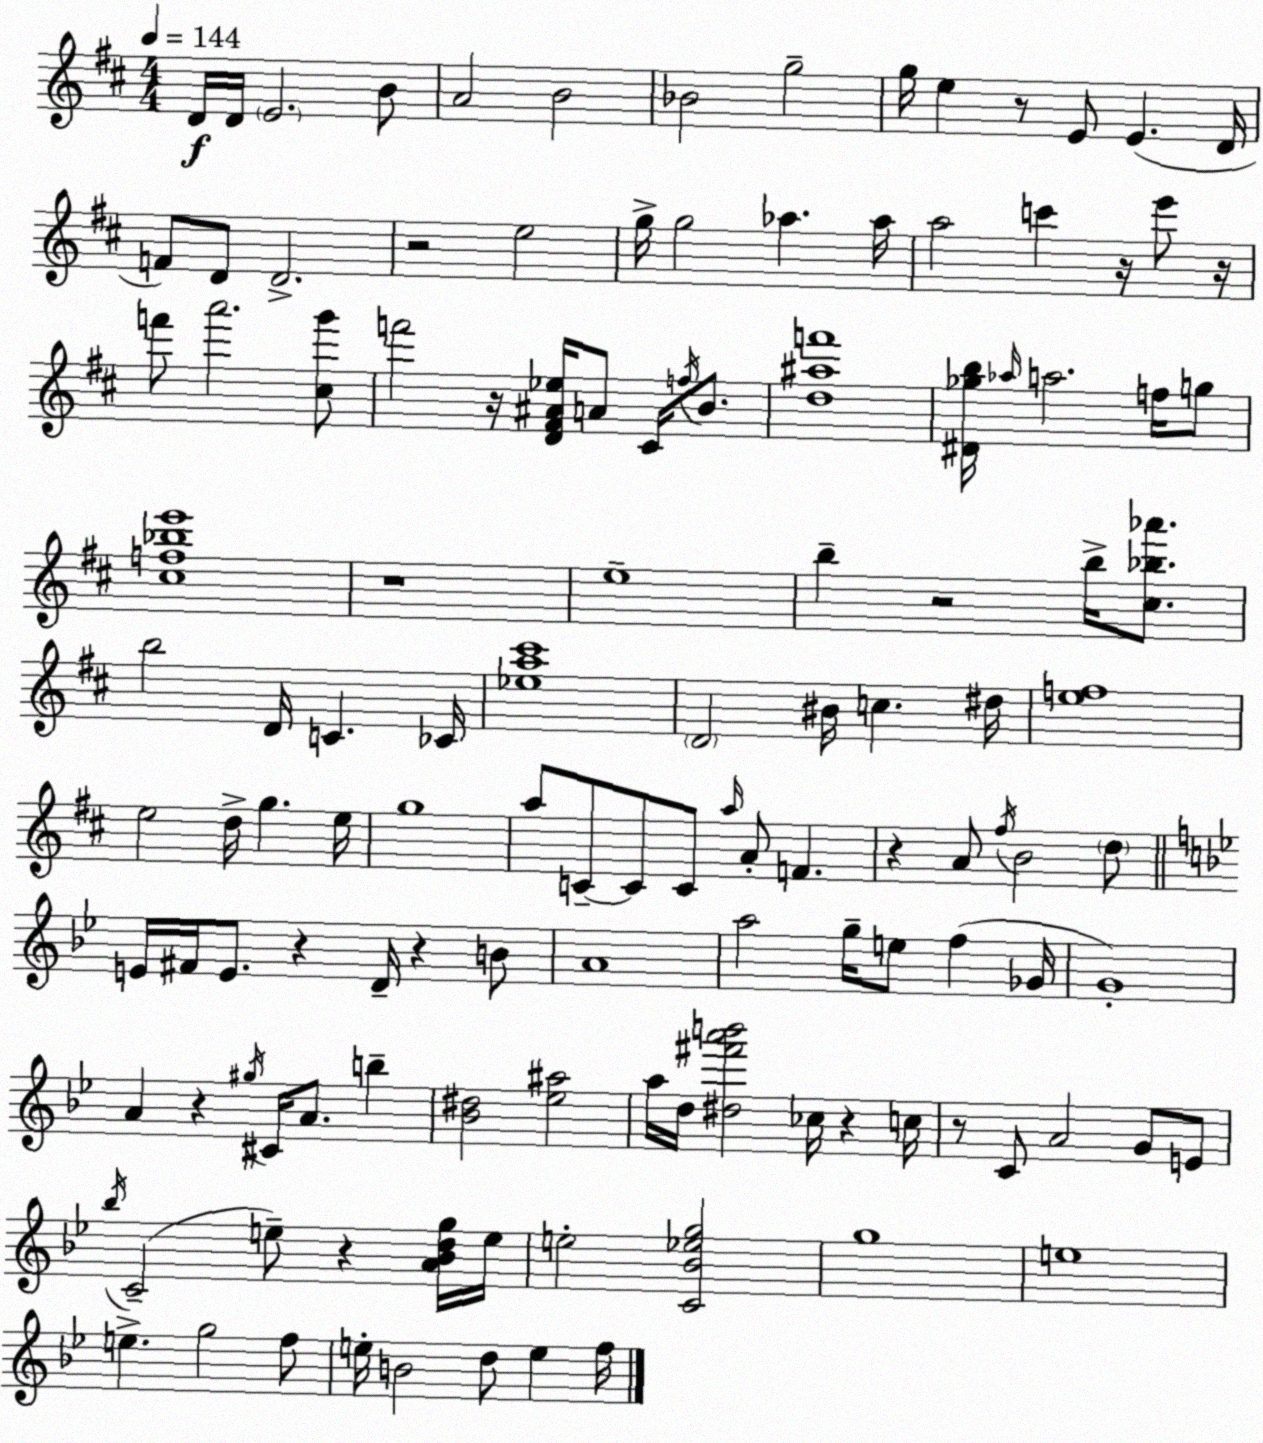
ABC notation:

X:1
T:
M:4/4
L:1/8
Q:1/4=144
K:D
!f!D/2 D/2 E6 B | A4 B4 | _B4 !tenuto!g4 | g/2 e2 z E (E3 D/2 |
=F) D !accent!D6 | z4 e4 | !accent!g/2 g4 _a3 _a/2 | a4 =c'2 z/2 e' z/2 |
=f' a'6 [cg'] | =f'4 z/2 [D^F^A_e]/2 =A C/2 {/=f/2} B3/2 | [d^a=f']8 | [^D_gb]/2 {_a/2} =a6 =f/2 =g |
[c=f_be']8 | z8 | !tenuto!e8 | !tenuto!b2 z4 !accent!b/2 [c_b_a']3/2 |
b4 D/2 =C3 _C/2 | [_eac']8 | D4 ^B/2 =c3 ^d/2 | [e=f]8 |
e4 !accent!d/2 g3 e/2 | g8 | a !tenuto!=C- =C =C {a/2} .A =F3 | z2 A {/f/2} B4 d ||
K:Bb
=E/2 ^F/2 =E3/2 z2 !tenuto!D/2 z2 =B | A8 | a4 !tenuto!g/2 =e (f2 _G/2 | .G8) |
A2 z2 {/^g/2} ^C/2 A3/2 !tenuto!=b2 | [B^d]4 [e^a]4 | a/2 d/2 [^d^f'a'=b']4 _c/2 z2 =c/2 | z C A4 G =E |
{/b/2} (!tenuto!C4 !tenuto!=e) z2 [ABdg]/2 =e/2 | .=e4 [CB_eg]4 | g8 | =e8 |
!accent!=e3 g4 f | .=e/2 =B4 d =e2 f/2 |]